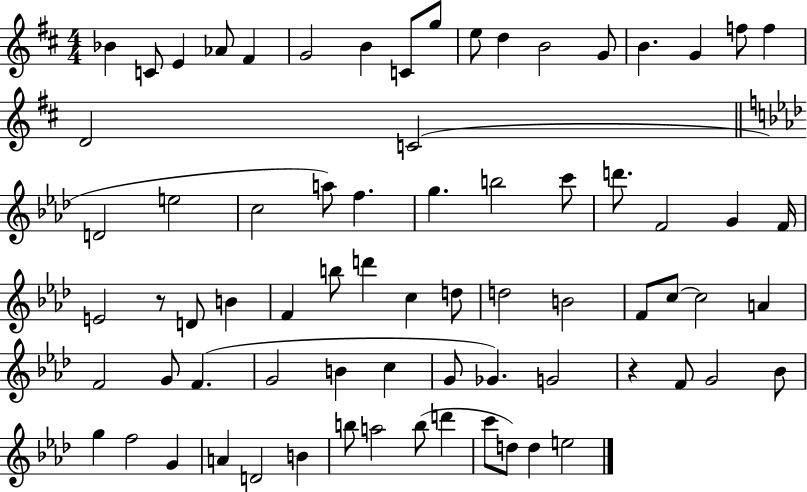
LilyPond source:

{
  \clef treble
  \numericTimeSignature
  \time 4/4
  \key d \major
  bes'4 c'8 e'4 aes'8 fis'4 | g'2 b'4 c'8 g''8 | e''8 d''4 b'2 g'8 | b'4. g'4 f''8 f''4 | \break d'2 c'2( | \bar "||" \break \key f \minor d'2 e''2 | c''2 a''8) f''4. | g''4. b''2 c'''8 | d'''8. f'2 g'4 f'16 | \break e'2 r8 d'8 b'4 | f'4 b''8 d'''4 c''4 d''8 | d''2 b'2 | f'8 c''8~ c''2 a'4 | \break f'2 g'8 f'4.( | g'2 b'4 c''4 | g'8 ges'4.) g'2 | r4 f'8 g'2 bes'8 | \break g''4 f''2 g'4 | a'4 d'2 b'4 | b''8 a''2 b''8( d'''4 | c'''8 d''8) d''4 e''2 | \break \bar "|."
}